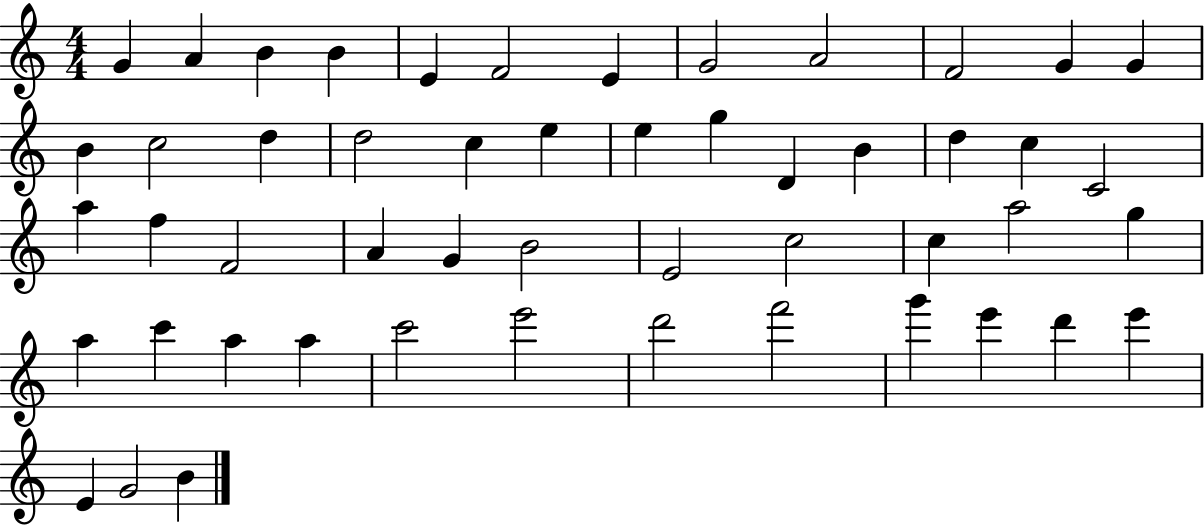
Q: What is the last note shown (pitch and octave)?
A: B4